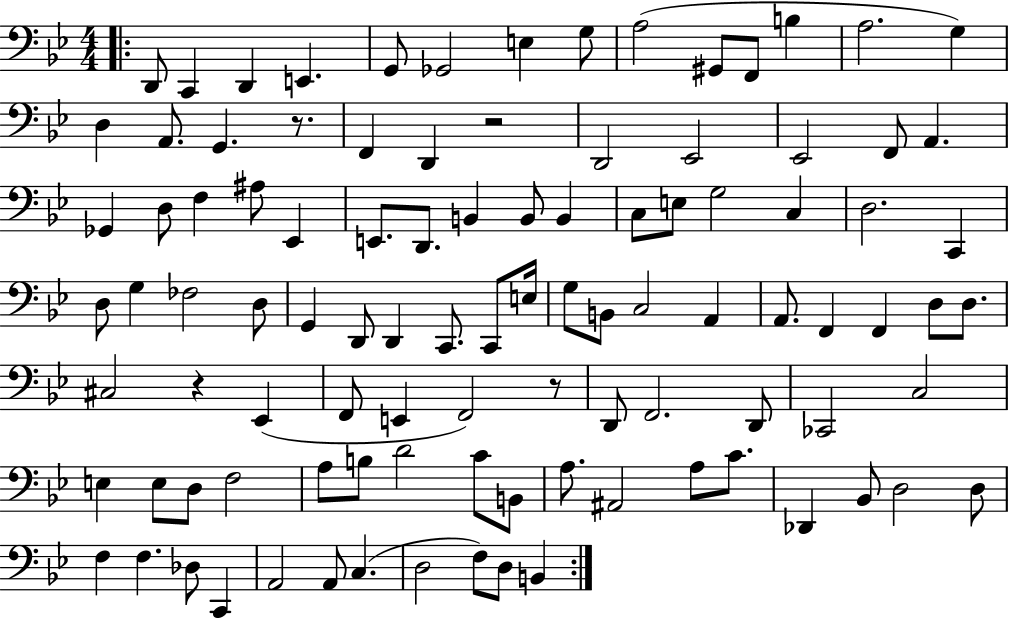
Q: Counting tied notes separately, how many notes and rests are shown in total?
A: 101